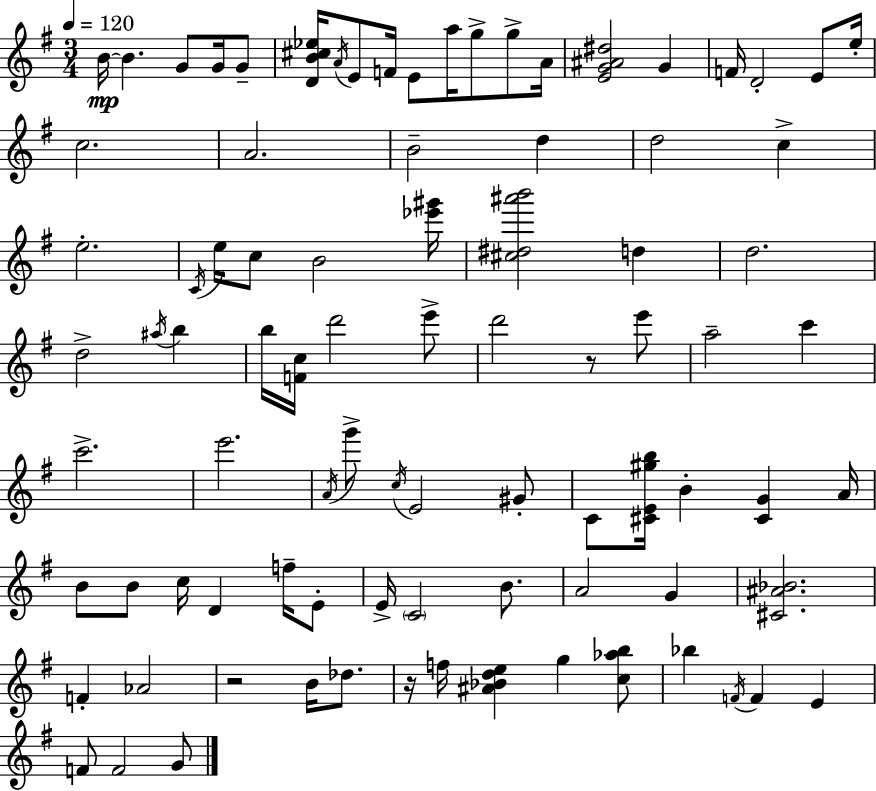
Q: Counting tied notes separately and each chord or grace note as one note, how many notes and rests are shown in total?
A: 88